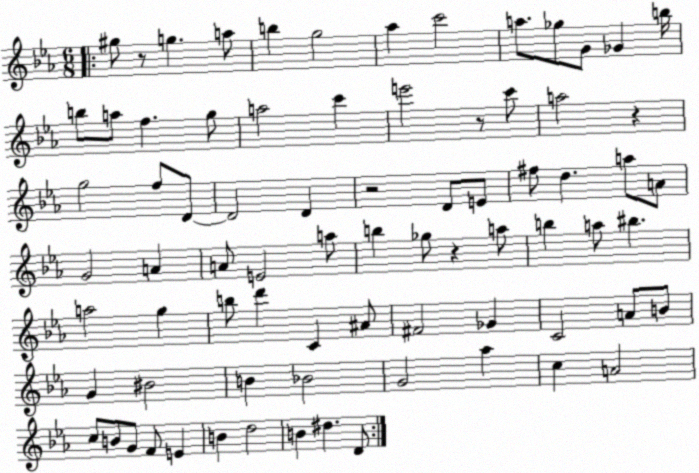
X:1
T:
M:6/8
L:1/8
K:Eb
|: ^g z =g3 =a | =b2 g4 | a2 c'4 | =a3/2 _g =G _G2 =b/2 |
=b =a f3 g | =a4 c'2 | =e'4 z c' | =a4 z2 |
g4 f D- | D4 D2 | z4 D =E | ^f d3 =a =A |
G4 =A2 | =A =E4 =a | =b2 _g z2 =a | =b2 =a ^b3 |
=a4 g2 | =b d'2 C2 ^A | ^F4 _G2 | C4 =A =B |
G2 ^B4 | =B2 _B4 | G4 a2 | c2 =A4 |
c =B G F =E2 | =B2 d4 | =B2 ^d3 =D :|